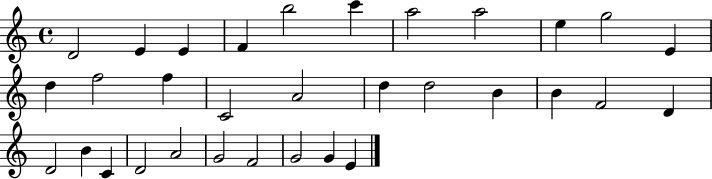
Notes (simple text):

D4/h E4/q E4/q F4/q B5/h C6/q A5/h A5/h E5/q G5/h E4/q D5/q F5/h F5/q C4/h A4/h D5/q D5/h B4/q B4/q F4/h D4/q D4/h B4/q C4/q D4/h A4/h G4/h F4/h G4/h G4/q E4/q